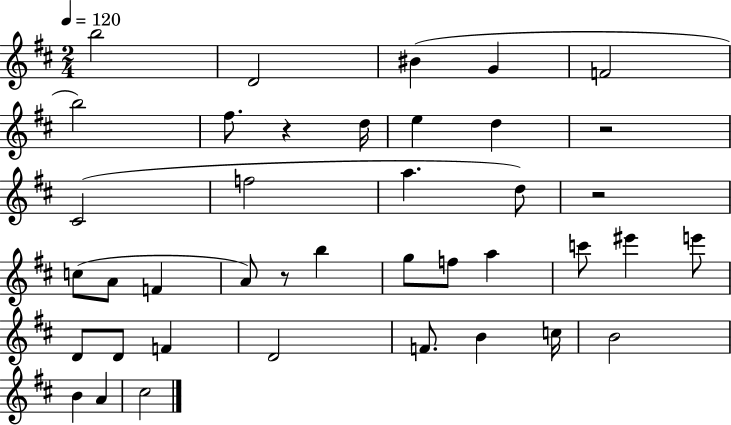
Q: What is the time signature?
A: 2/4